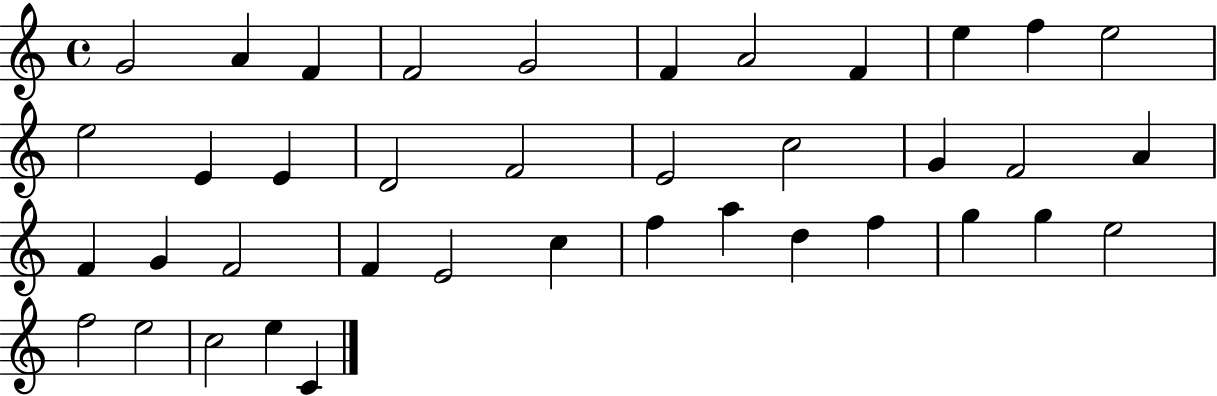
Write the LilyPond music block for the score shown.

{
  \clef treble
  \time 4/4
  \defaultTimeSignature
  \key c \major
  g'2 a'4 f'4 | f'2 g'2 | f'4 a'2 f'4 | e''4 f''4 e''2 | \break e''2 e'4 e'4 | d'2 f'2 | e'2 c''2 | g'4 f'2 a'4 | \break f'4 g'4 f'2 | f'4 e'2 c''4 | f''4 a''4 d''4 f''4 | g''4 g''4 e''2 | \break f''2 e''2 | c''2 e''4 c'4 | \bar "|."
}